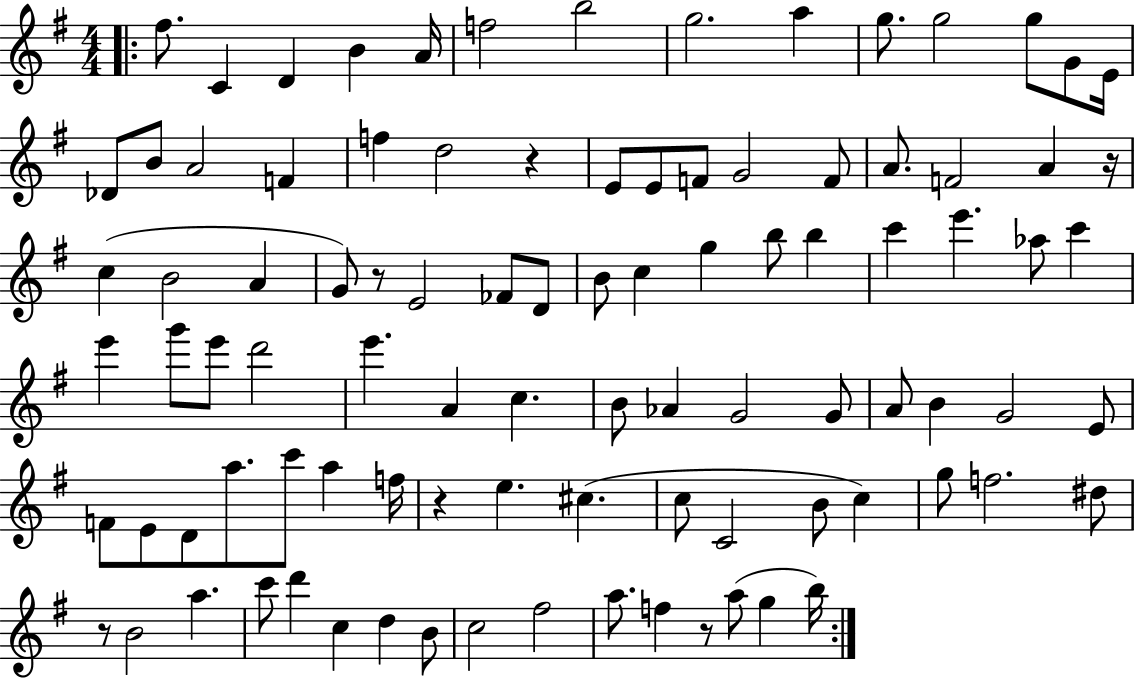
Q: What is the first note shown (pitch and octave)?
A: F#5